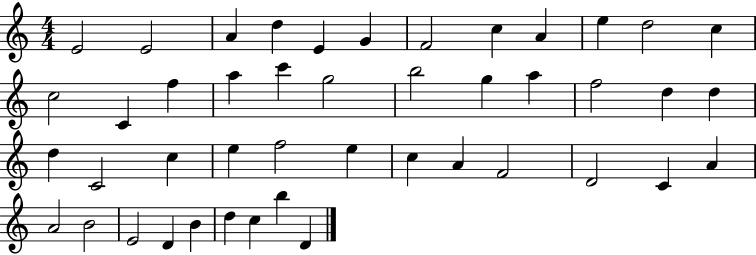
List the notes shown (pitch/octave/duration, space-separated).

E4/h E4/h A4/q D5/q E4/q G4/q F4/h C5/q A4/q E5/q D5/h C5/q C5/h C4/q F5/q A5/q C6/q G5/h B5/h G5/q A5/q F5/h D5/q D5/q D5/q C4/h C5/q E5/q F5/h E5/q C5/q A4/q F4/h D4/h C4/q A4/q A4/h B4/h E4/h D4/q B4/q D5/q C5/q B5/q D4/q